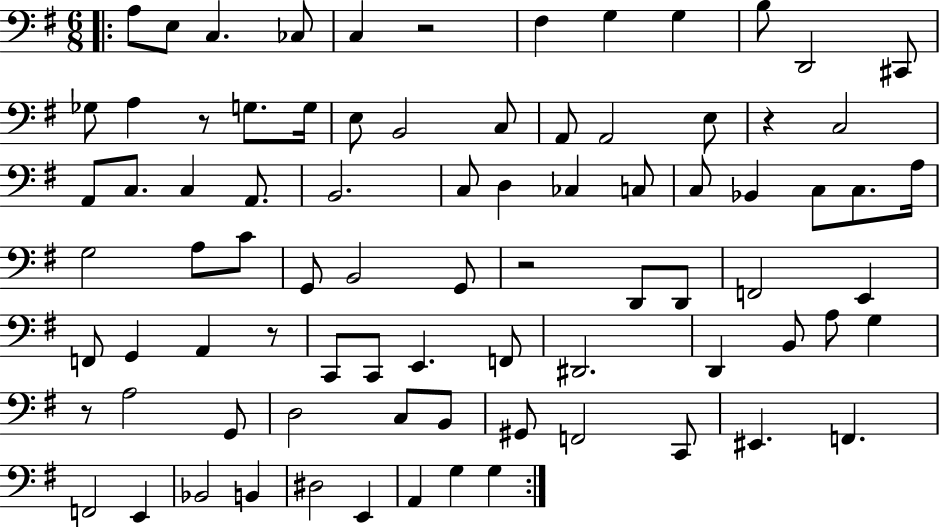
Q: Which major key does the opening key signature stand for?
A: G major